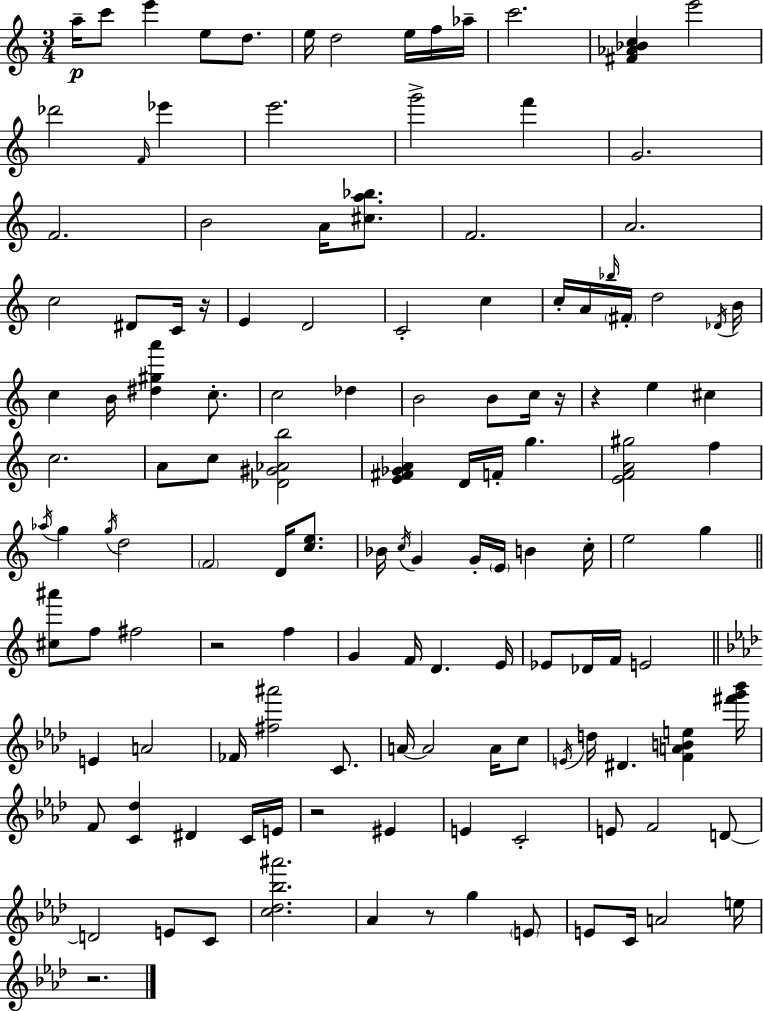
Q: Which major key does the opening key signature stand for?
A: C major